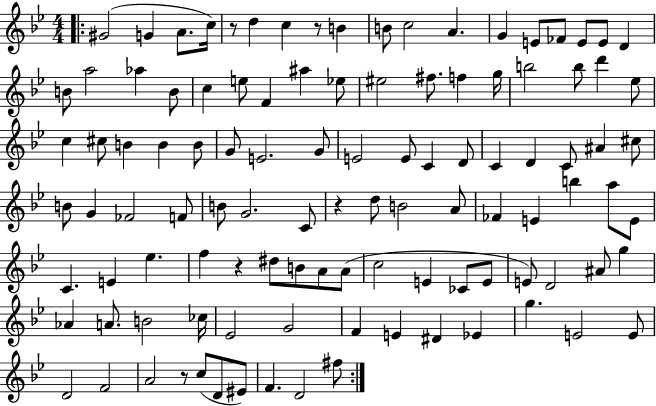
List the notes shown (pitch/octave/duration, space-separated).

G#4/h G4/q A4/e. C5/s R/e D5/q C5/q R/e B4/q B4/e C5/h A4/q. G4/q E4/e Fb4/e E4/e E4/e D4/q B4/e A5/h Ab5/q B4/e C5/q E5/e F4/q A#5/q Eb5/e E#5/h F#5/e. F5/q G5/s B5/h B5/e D6/q Eb5/e C5/q C#5/e B4/q B4/q B4/e G4/e E4/h. G4/e E4/h E4/e C4/q D4/e C4/q D4/q C4/e A#4/q C#5/e B4/e G4/q Fb4/h F4/e B4/e G4/h. C4/e R/q D5/e B4/h A4/e Fb4/q E4/q B5/q A5/e E4/e C4/q. E4/q Eb5/q. F5/q R/q D#5/e B4/e A4/e A4/e C5/h E4/q Cb4/e E4/e E4/e D4/h A#4/e G5/q Ab4/q A4/e. B4/h Cb5/s Eb4/h G4/h F4/q E4/q D#4/q Eb4/q G5/q. E4/h E4/e D4/h F4/h A4/h R/e C5/e D4/e E#4/e F4/q. D4/h F#5/e